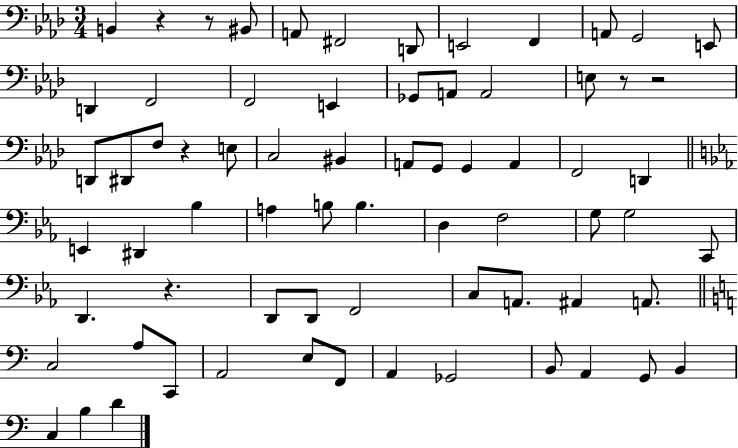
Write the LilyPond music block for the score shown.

{
  \clef bass
  \numericTimeSignature
  \time 3/4
  \key aes \major
  b,4 r4 r8 bis,8 | a,8 fis,2 d,8 | e,2 f,4 | a,8 g,2 e,8 | \break d,4 f,2 | f,2 e,4 | ges,8 a,8 a,2 | e8 r8 r2 | \break d,8 dis,8 f8 r4 e8 | c2 bis,4 | a,8 g,8 g,4 a,4 | f,2 d,4 | \break \bar "||" \break \key ees \major e,4 dis,4 bes4 | a4 b8 b4. | d4 f2 | g8 g2 c,8 | \break d,4. r4. | d,8 d,8 f,2 | c8 a,8. ais,4 a,8. | \bar "||" \break \key c \major c2 a8 c,8 | a,2 e8 f,8 | a,4 ges,2 | b,8 a,4 g,8 b,4 | \break c4 b4 d'4 | \bar "|."
}